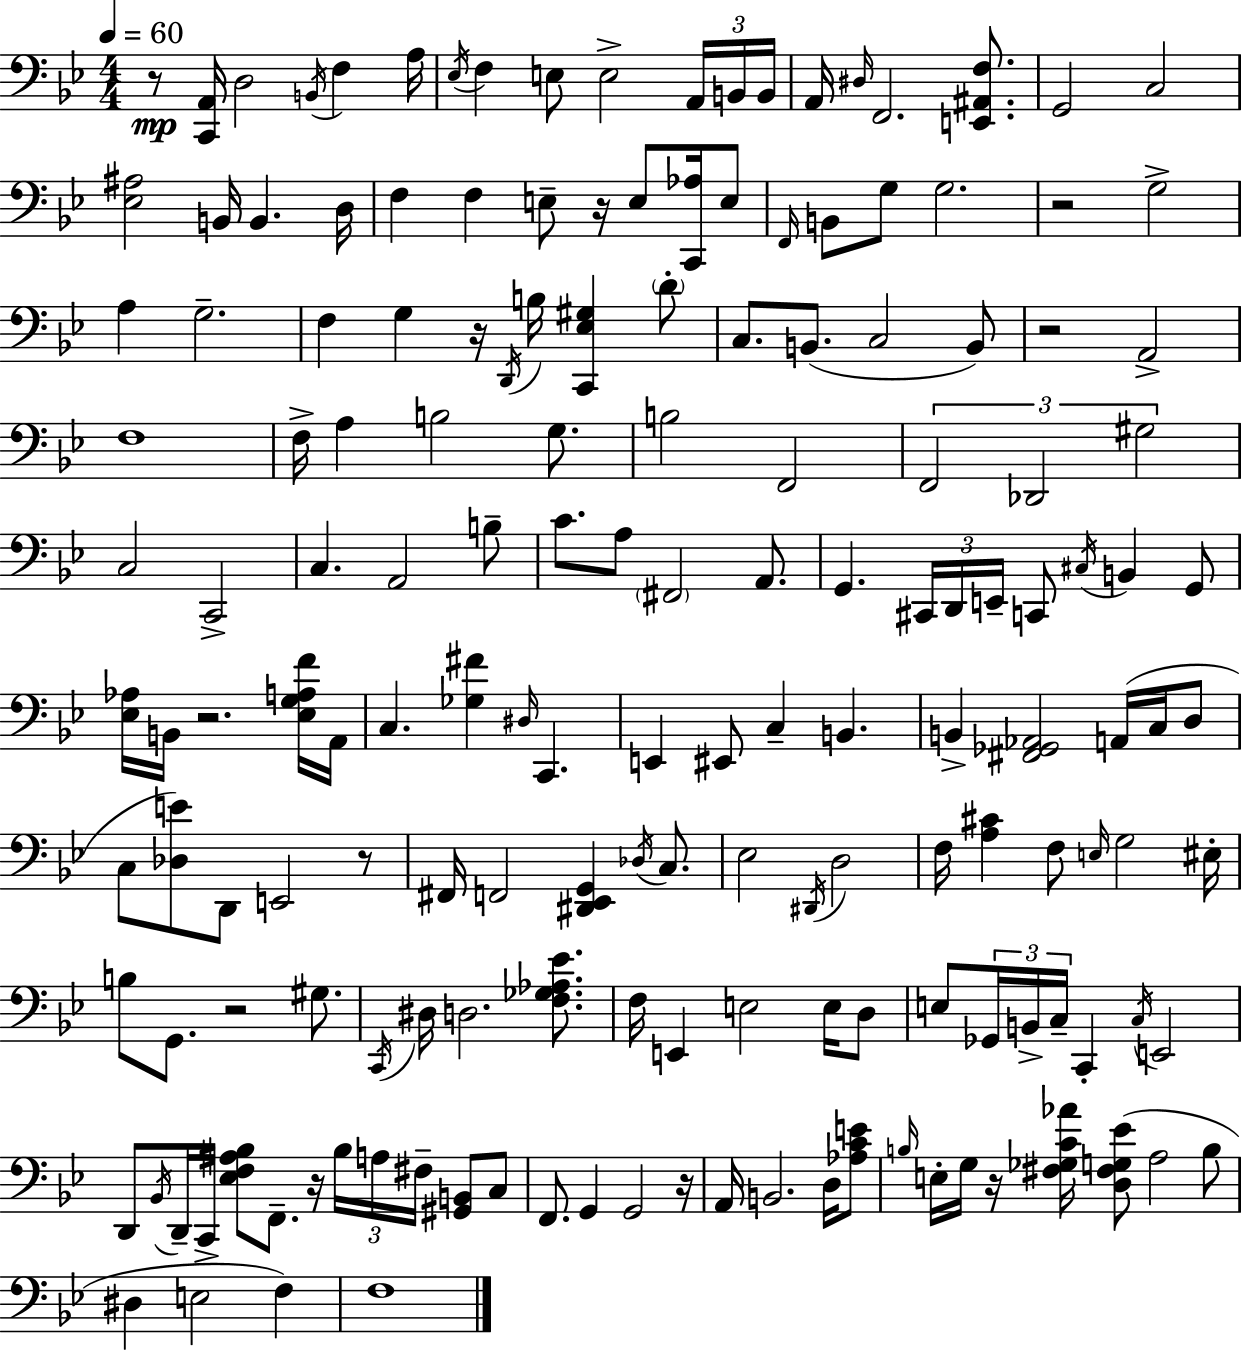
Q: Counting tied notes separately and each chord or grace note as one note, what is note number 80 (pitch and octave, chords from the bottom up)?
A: D#3